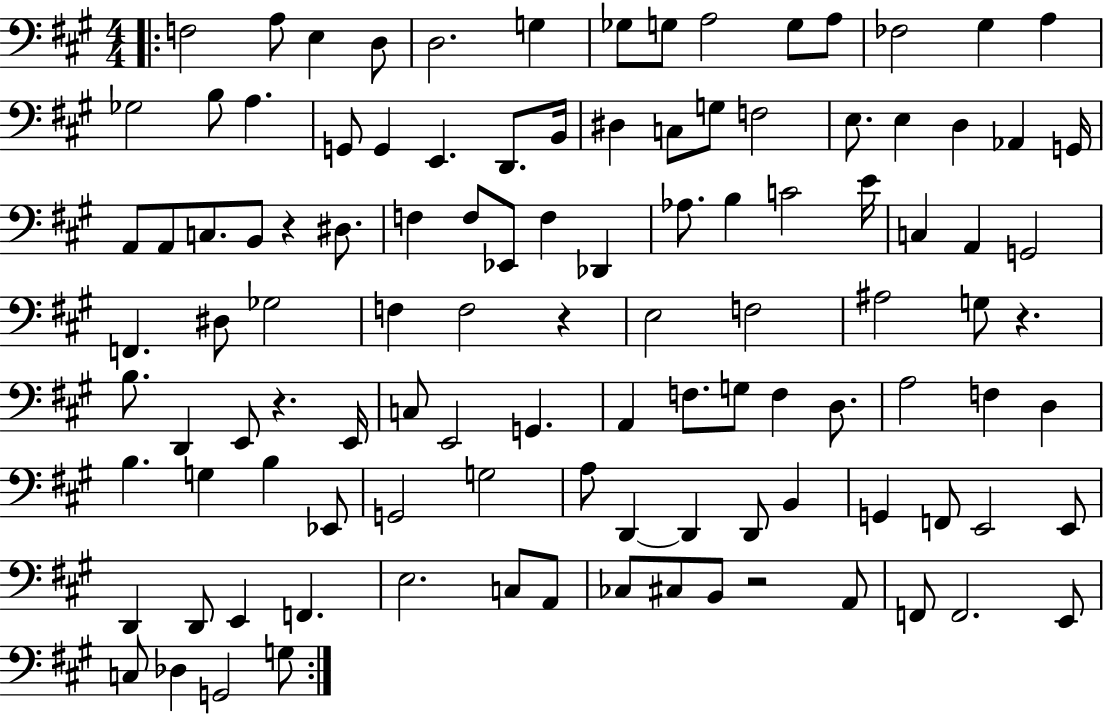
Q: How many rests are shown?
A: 5